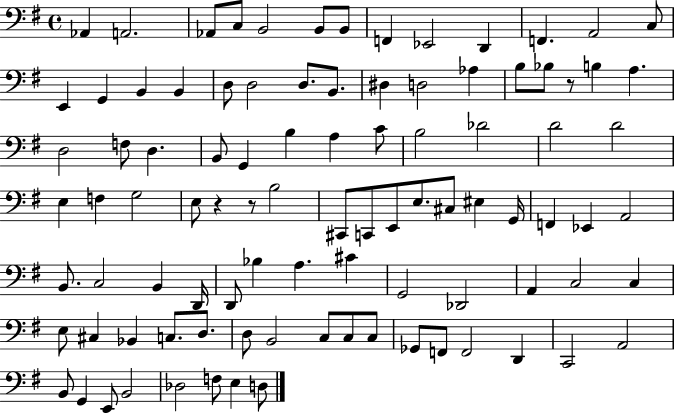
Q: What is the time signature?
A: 4/4